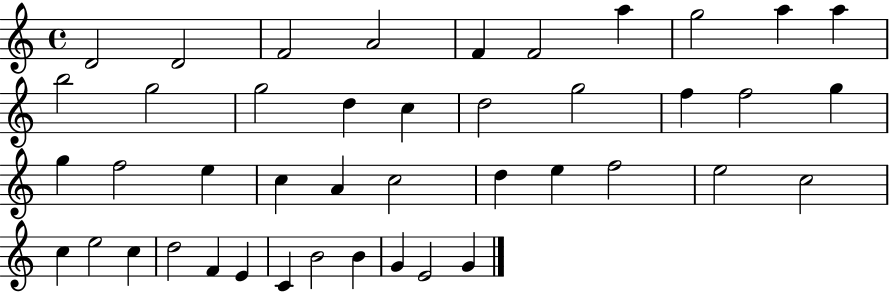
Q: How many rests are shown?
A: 0